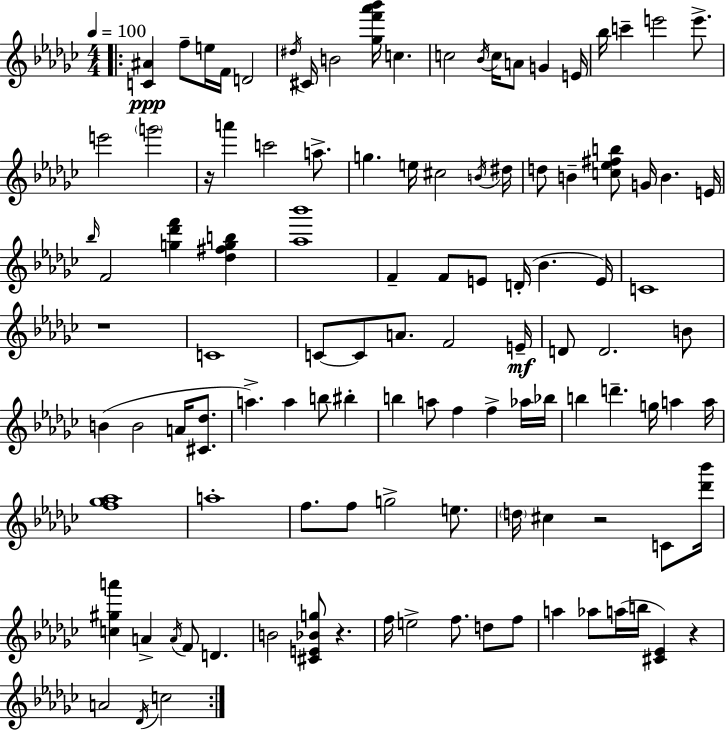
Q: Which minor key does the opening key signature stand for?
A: Eb minor